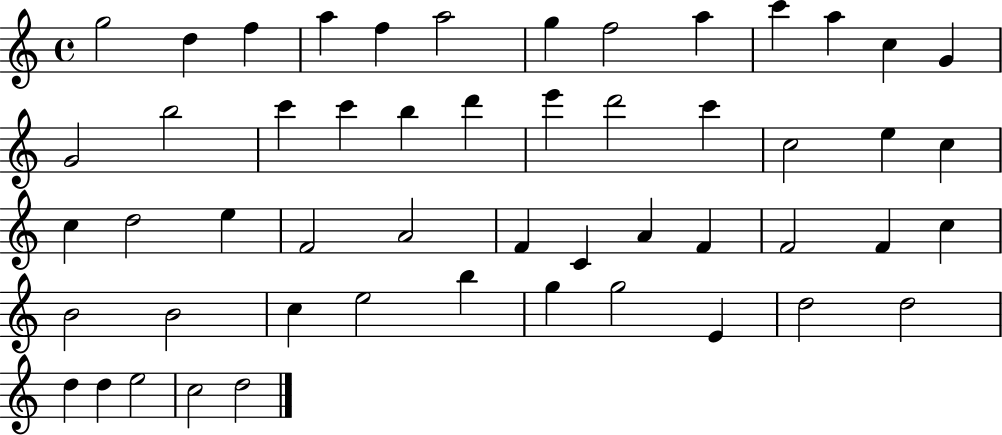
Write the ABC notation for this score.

X:1
T:
M:C
L:1/8
K:C
g4 d2 f2 | a2 f2 a4 | g2 f4 a2 | c'2 a2 c2 G2 |
G4 b4 | c'2 c'2 b2 d'2 | e'2 d'4 c'2 | c4 e2 c2 |
c2 d4 e2 | F4 A4 | F2 C2 A2 F2 | F4 F2 c2 |
B4 B4 | c2 e4 b2 | g2 g4 E2 | d4 d4 |
d2 d2 e4 | c4 d4 |]